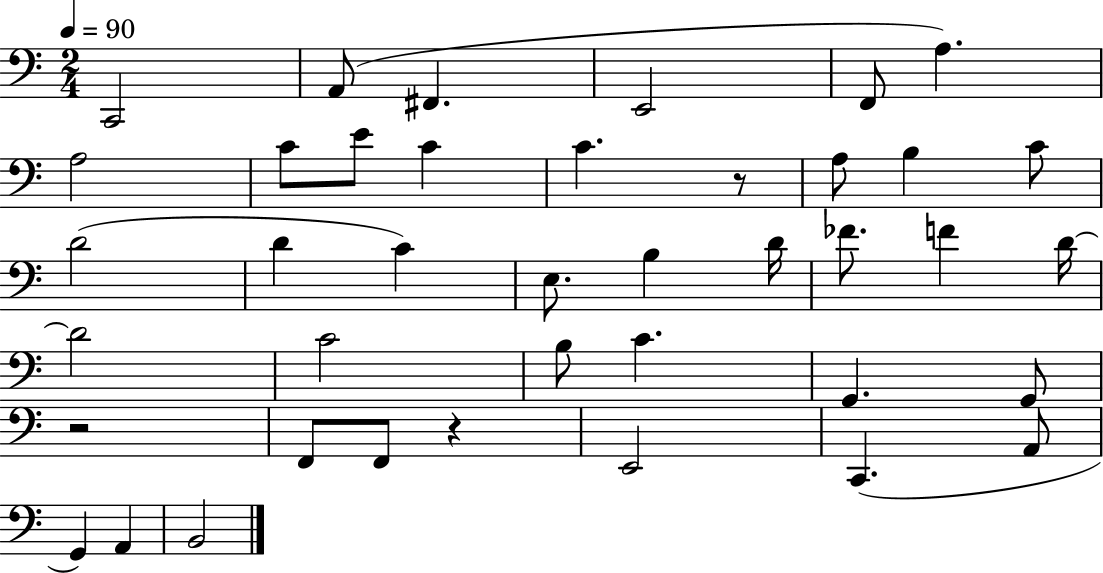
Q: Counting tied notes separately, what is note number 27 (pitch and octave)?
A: C4